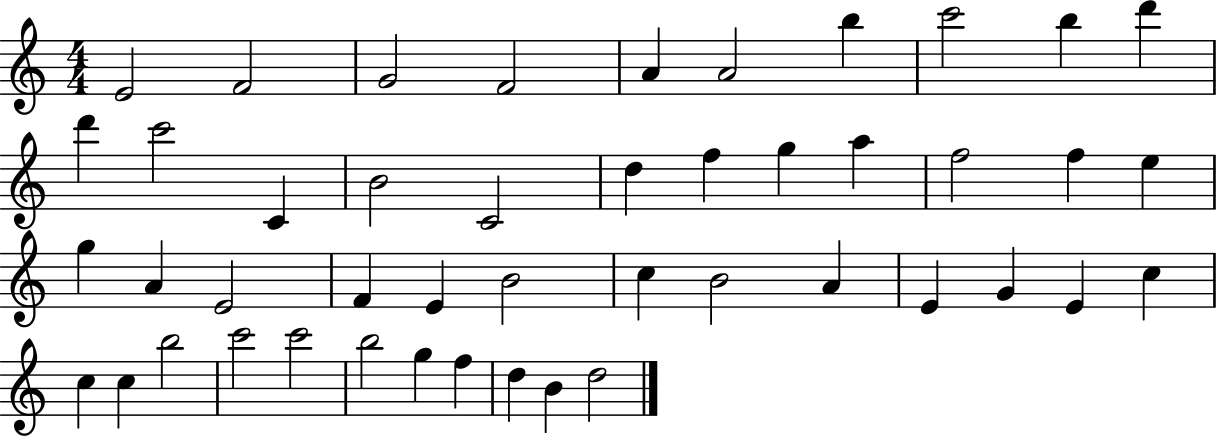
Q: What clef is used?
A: treble